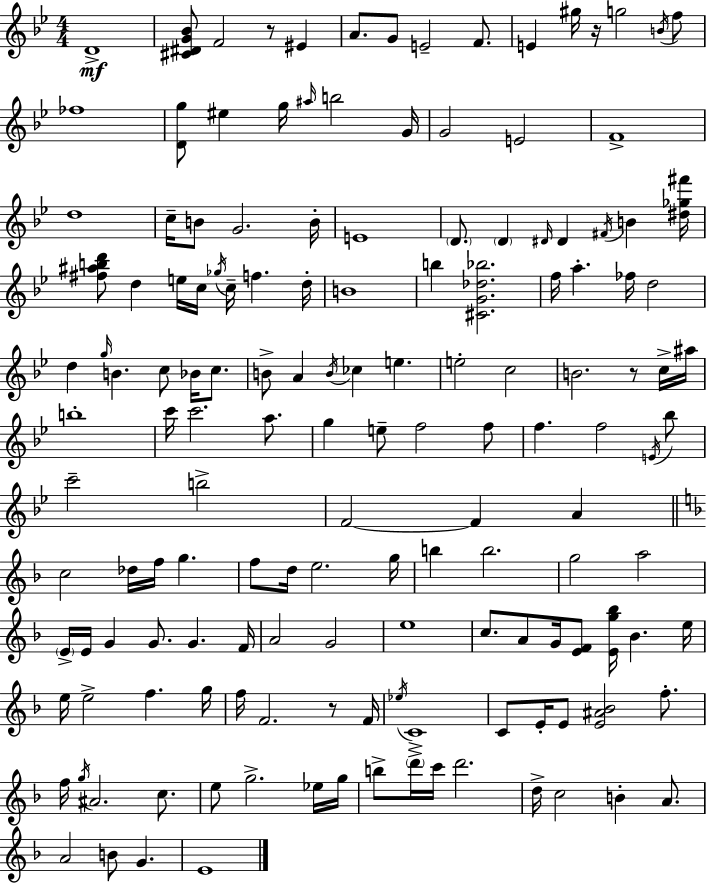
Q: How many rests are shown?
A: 4